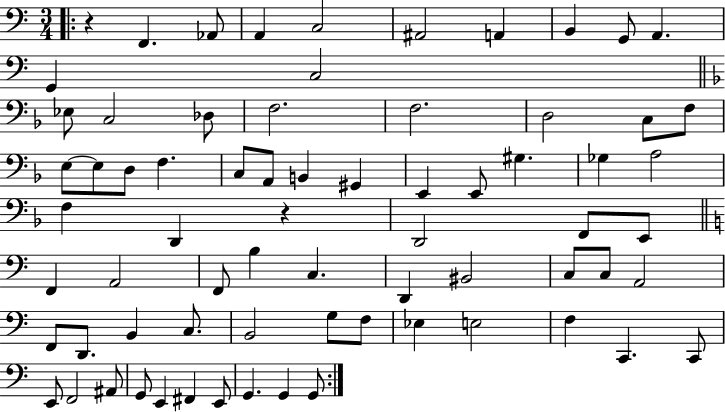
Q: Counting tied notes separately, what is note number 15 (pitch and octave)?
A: F3